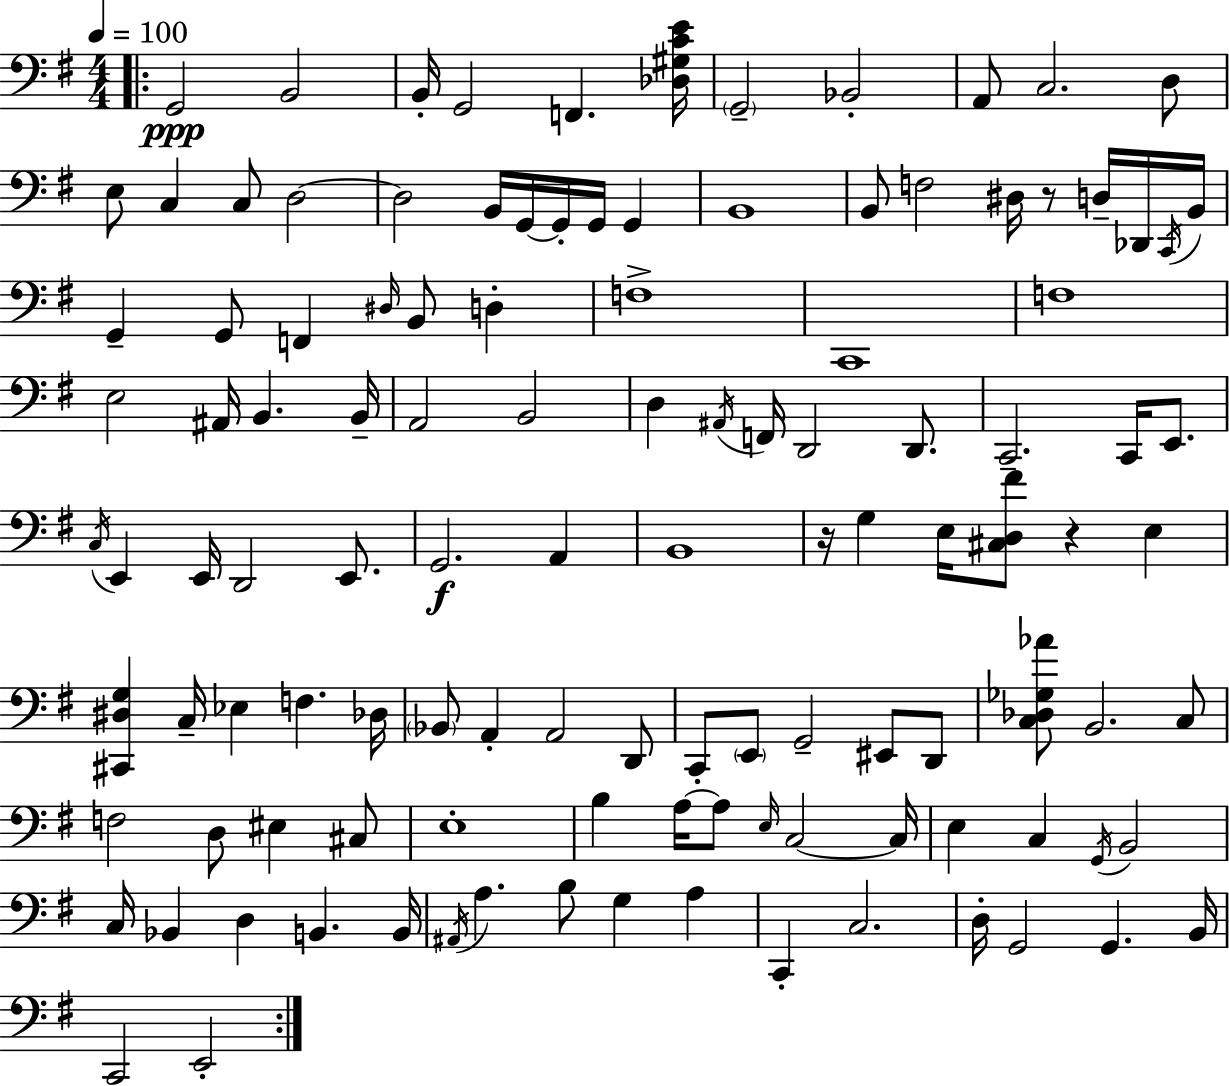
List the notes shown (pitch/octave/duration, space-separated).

G2/h B2/h B2/s G2/h F2/q. [Db3,G#3,C4,E4]/s G2/h Bb2/h A2/e C3/h. D3/e E3/e C3/q C3/e D3/h D3/h B2/s G2/s G2/s G2/s G2/q B2/w B2/e F3/h D#3/s R/e D3/s Db2/s {C2/s} B2/s G2/q G2/e F2/q {D#3/s} B2/e D3/q F3/w C2/w F3/w E3/h A#2/s B2/q. B2/s A2/h B2/h D3/q {A#2/s} F2/s D2/h D2/e. C2/h. C2/s E2/e. {C3/s} E2/q E2/s D2/h E2/e. G2/h. A2/q B2/w R/s G3/q E3/s [C#3,D3,F#4]/e R/q E3/q [C#2,D#3,G3]/q C3/s Eb3/q F3/q. Db3/s Bb2/e A2/q A2/h D2/e C2/e E2/e G2/h E#2/e D2/e [C3,Db3,Gb3,Ab4]/e B2/h. C3/e F3/h D3/e E#3/q C#3/e E3/w B3/q A3/s A3/e {E3/s} C3/h C3/s E3/q C3/q {G2/s} B2/h C3/s Bb2/q D3/q B2/q. B2/s {A#2/s} A3/q. B3/e G3/q A3/q C2/q C3/h. D3/s G2/h G2/q. B2/s C2/h E2/h